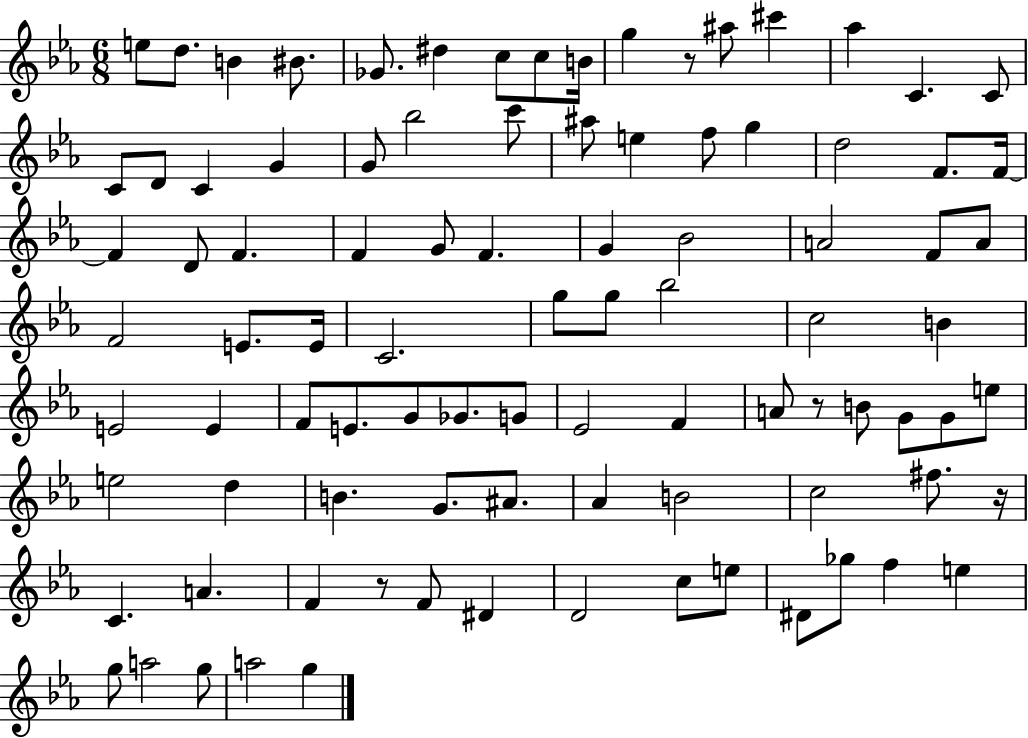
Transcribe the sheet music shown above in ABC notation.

X:1
T:
M:6/8
L:1/8
K:Eb
=e d3/2 =B2 ^B3/2 | _G3/2 ^d2 c c =B/2 | g2 z ^a ^c'2 | a2 C3 C |
C D C2 G2 | G b4 c' | ^a =e2 f g2 | d4 F3/2 F/2- |
F2 D F3 | F2 G F3 | G2 B4 | =A4 F =A |
F4 =E3/2 =E/2 | C6 | g g b4 | c4 =B2 |
=E4 =E2 | F =E3/2 G _G3/2 =G | E4 F2 | =A z =B G G =e |
=e4 d2 | =B3 G3/2 ^A3/2 | A2 =B4 | c4 ^f3/2 z/2 |
C3 =A3 | F2 z F ^D2 | D4 c =e | ^D _g f2 =e2 |
g =a4 g | =a4 g2 |]